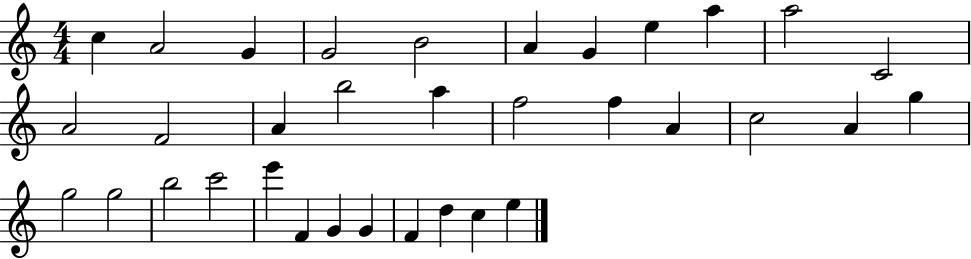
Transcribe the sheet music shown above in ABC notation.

X:1
T:
M:4/4
L:1/8
K:C
c2 A4 G2 | G4 B4 | A2 G2 e2 a2 | a4 C4 |
A4 F4 | A2 b4 a2 | f4 f2 A2 | c4 A2 g2 |
g4 g4 | b4 c'4 | e'2 F2 G2 G2 | F2 d2 c2 e2 |]